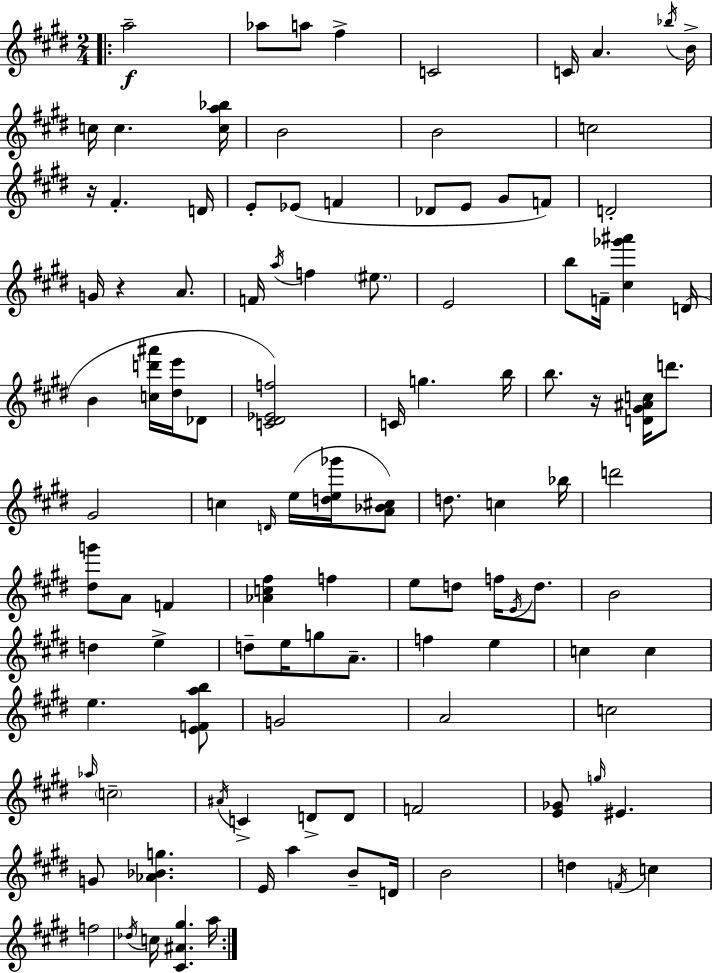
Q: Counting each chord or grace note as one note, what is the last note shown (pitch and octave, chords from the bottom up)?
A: A5